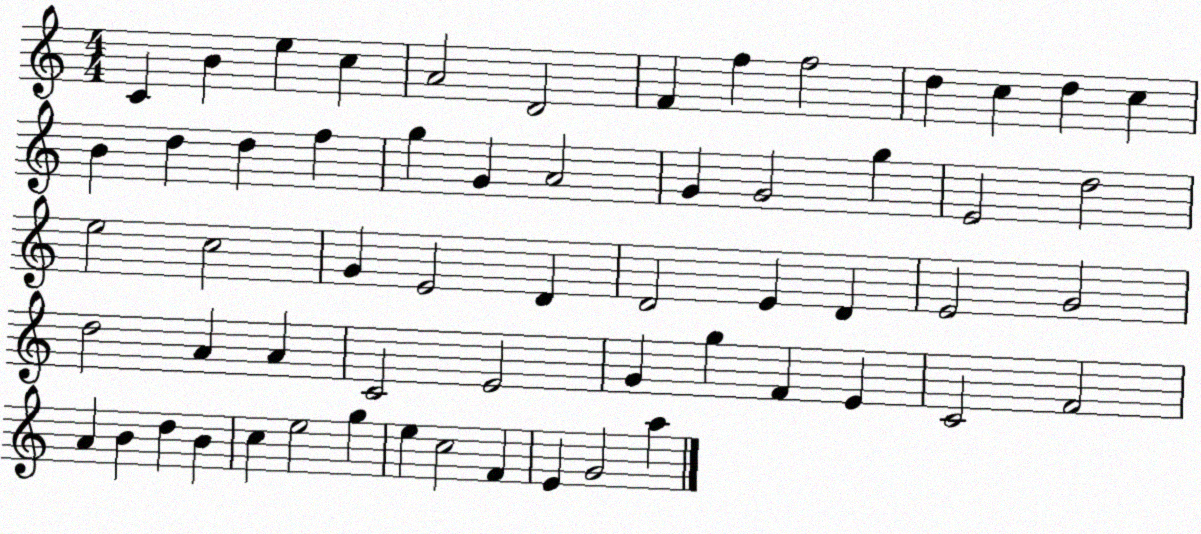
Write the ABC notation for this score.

X:1
T:
M:4/4
L:1/8
K:C
C2 B2 e2 c2 | A4 D4 | F2 f2 f4 | d2 c2 d2 c2 |
B2 d2 d2 f2 | g2 G2 A4 | G2 G4 g2 | E4 d4 |
e4 c4 | G2 E4 D2 | D4 E2 D2 | E4 G4 |
d4 A2 A2 | C4 E4 | G2 g2 F2 E2 | C4 F4 |
A2 B2 d2 B2 | c2 e4 g2 | e2 c4 F2 | E2 G4 a2 |]